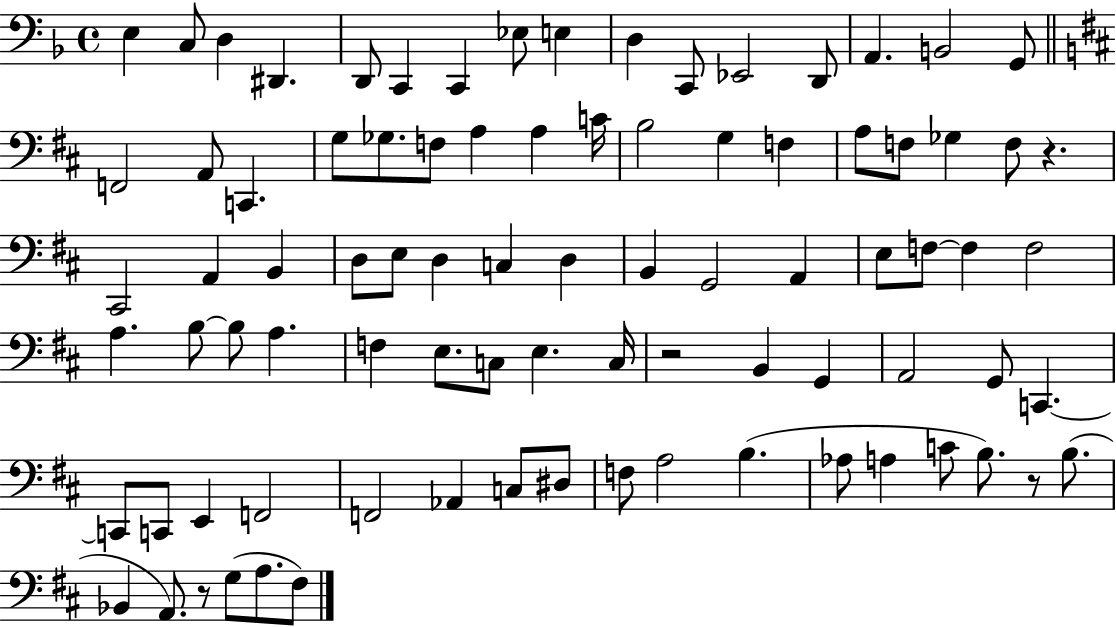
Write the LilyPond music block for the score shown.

{
  \clef bass
  \time 4/4
  \defaultTimeSignature
  \key f \major
  e4 c8 d4 dis,4. | d,8 c,4 c,4 ees8 e4 | d4 c,8 ees,2 d,8 | a,4. b,2 g,8 | \break \bar "||" \break \key b \minor f,2 a,8 c,4. | g8 ges8. f8 a4 a4 c'16 | b2 g4 f4 | a8 f8 ges4 f8 r4. | \break cis,2 a,4 b,4 | d8 e8 d4 c4 d4 | b,4 g,2 a,4 | e8 f8~ f4 f2 | \break a4. b8~ b8 a4. | f4 e8. c8 e4. c16 | r2 b,4 g,4 | a,2 g,8 c,4.~ | \break c,8 c,8 e,4 f,2 | f,2 aes,4 c8 dis8 | f8 a2 b4.( | aes8 a4 c'8 b8.) r8 b8.( | \break bes,4 a,8.) r8 g8( a8. fis8) | \bar "|."
}